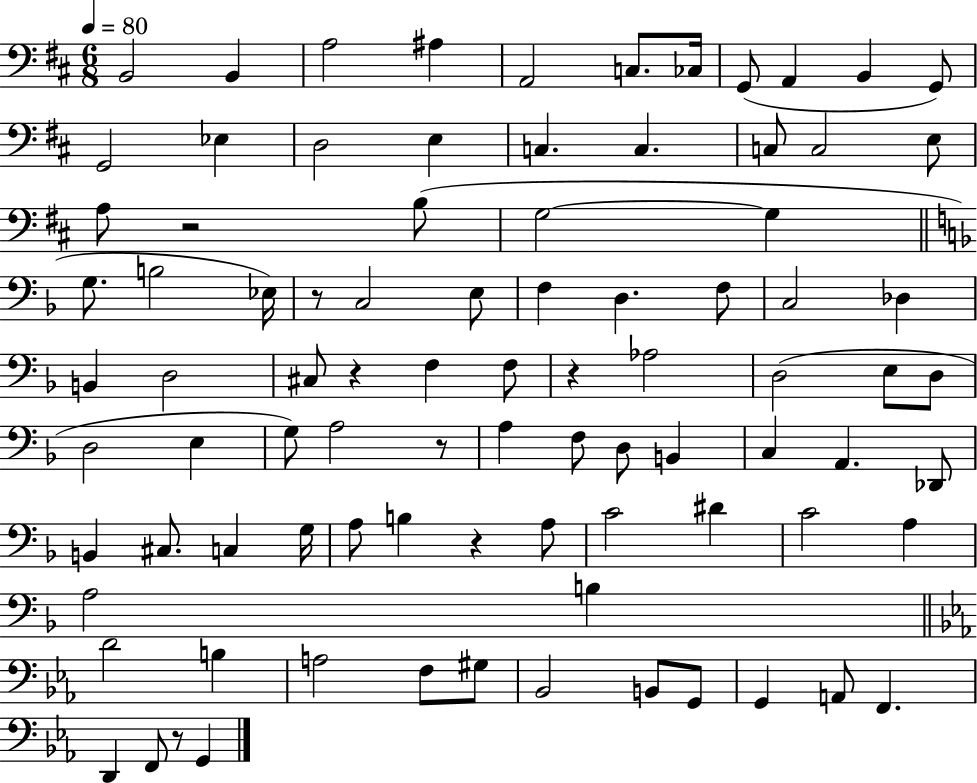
{
  \clef bass
  \numericTimeSignature
  \time 6/8
  \key d \major
  \tempo 4 = 80
  b,2 b,4 | a2 ais4 | a,2 c8. ces16 | g,8( a,4 b,4 g,8) | \break g,2 ees4 | d2 e4 | c4. c4. | c8 c2 e8 | \break a8 r2 b8( | g2~ g4 | \bar "||" \break \key f \major g8. b2 ees16) | r8 c2 e8 | f4 d4. f8 | c2 des4 | \break b,4 d2 | cis8 r4 f4 f8 | r4 aes2 | d2( e8 d8 | \break d2 e4 | g8) a2 r8 | a4 f8 d8 b,4 | c4 a,4. des,8 | \break b,4 cis8. c4 g16 | a8 b4 r4 a8 | c'2 dis'4 | c'2 a4 | \break a2 b4 | \bar "||" \break \key c \minor d'2 b4 | a2 f8 gis8 | bes,2 b,8 g,8 | g,4 a,8 f,4. | \break d,4 f,8 r8 g,4 | \bar "|."
}